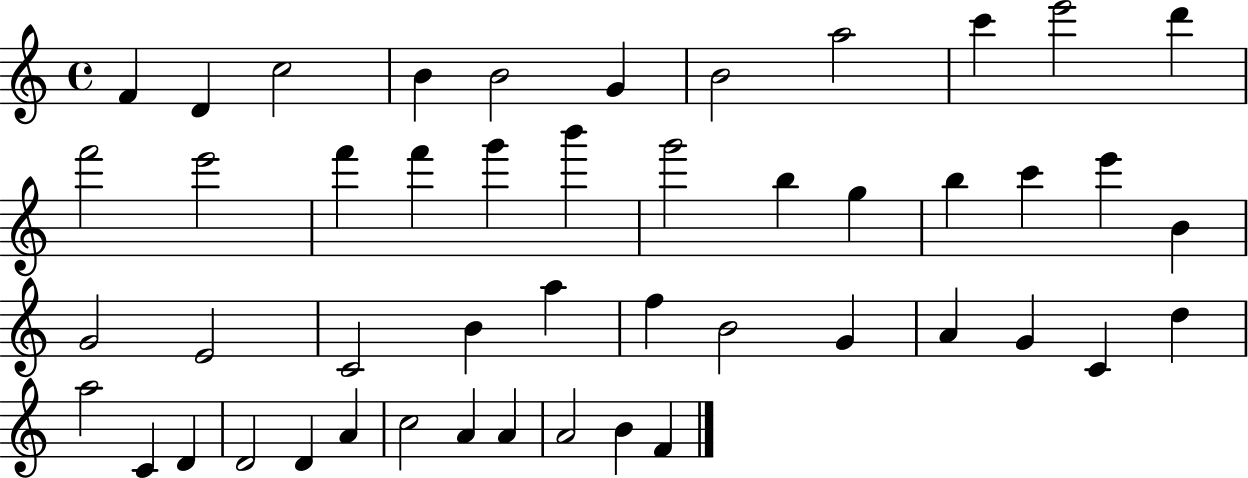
{
  \clef treble
  \time 4/4
  \defaultTimeSignature
  \key c \major
  f'4 d'4 c''2 | b'4 b'2 g'4 | b'2 a''2 | c'''4 e'''2 d'''4 | \break f'''2 e'''2 | f'''4 f'''4 g'''4 b'''4 | g'''2 b''4 g''4 | b''4 c'''4 e'''4 b'4 | \break g'2 e'2 | c'2 b'4 a''4 | f''4 b'2 g'4 | a'4 g'4 c'4 d''4 | \break a''2 c'4 d'4 | d'2 d'4 a'4 | c''2 a'4 a'4 | a'2 b'4 f'4 | \break \bar "|."
}